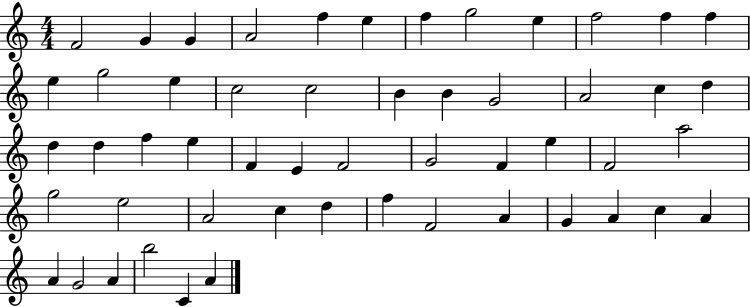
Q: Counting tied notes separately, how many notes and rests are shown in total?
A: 53